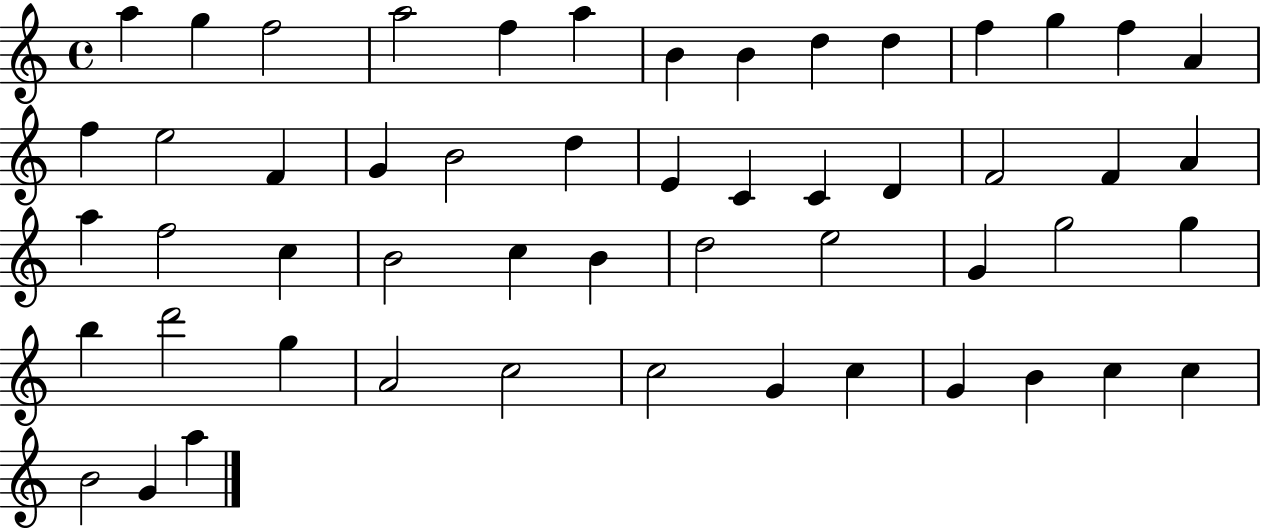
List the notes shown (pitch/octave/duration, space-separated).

A5/q G5/q F5/h A5/h F5/q A5/q B4/q B4/q D5/q D5/q F5/q G5/q F5/q A4/q F5/q E5/h F4/q G4/q B4/h D5/q E4/q C4/q C4/q D4/q F4/h F4/q A4/q A5/q F5/h C5/q B4/h C5/q B4/q D5/h E5/h G4/q G5/h G5/q B5/q D6/h G5/q A4/h C5/h C5/h G4/q C5/q G4/q B4/q C5/q C5/q B4/h G4/q A5/q